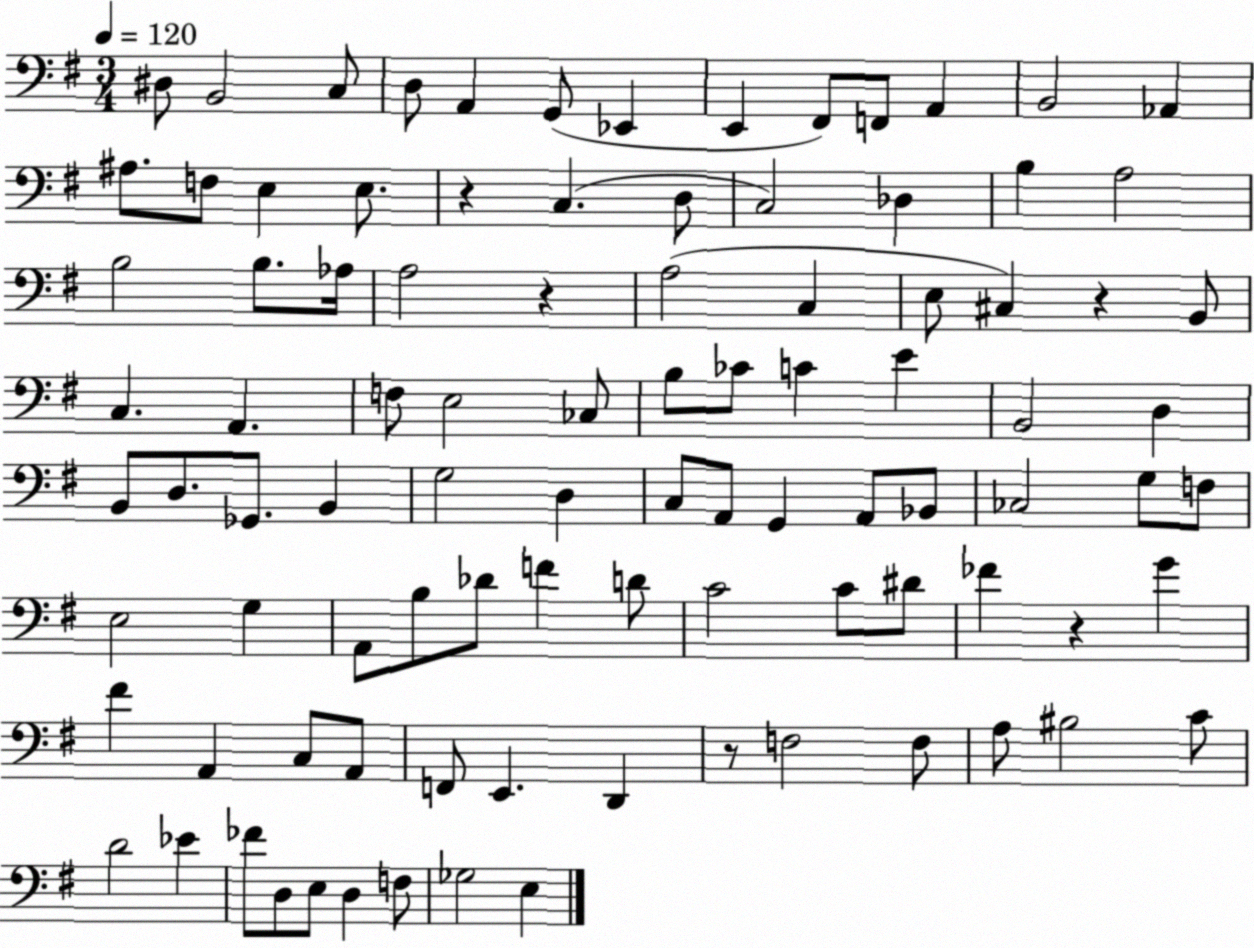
X:1
T:
M:3/4
L:1/8
Q:1/4=120
K:G clef=bass
^D, B,,4 C, | D, A,,2 (G,, _E,,2 | E,,2 F,,) =F,, A,,2 | B,,4 _A,,2 |
^A,3/2 =F, E,2 E,3/2 | z2 (C,3 D, | C,4) _D,2 | B,2 A,4 |
B,4 B,3/2 _A,/2 | A,4 z2 | (A,4 C,2 | E, ^C,2) z2 B,, |
C,3 A,,3 | =F, E,4 _C, | B, _C =C2 E2 | B,,4 D,2 |
B,, D,3/2 _G,,3/2 B,,2 | G,4 D,2 | C, A,, G,,2 A,, _B,, | _C,4 G, =F, |
E,4 G,2 | A,, B, _D =F2 =D | C4 C ^D | _F2 z2 G2 |
F2 A,,2 C, A,, | =F,, E,,3 D,,2 | z =F,4 =F, | A, ^B,4 C |
D4 _E2 | _F D, E, D,2 =F, | _G,4 E,2 |]